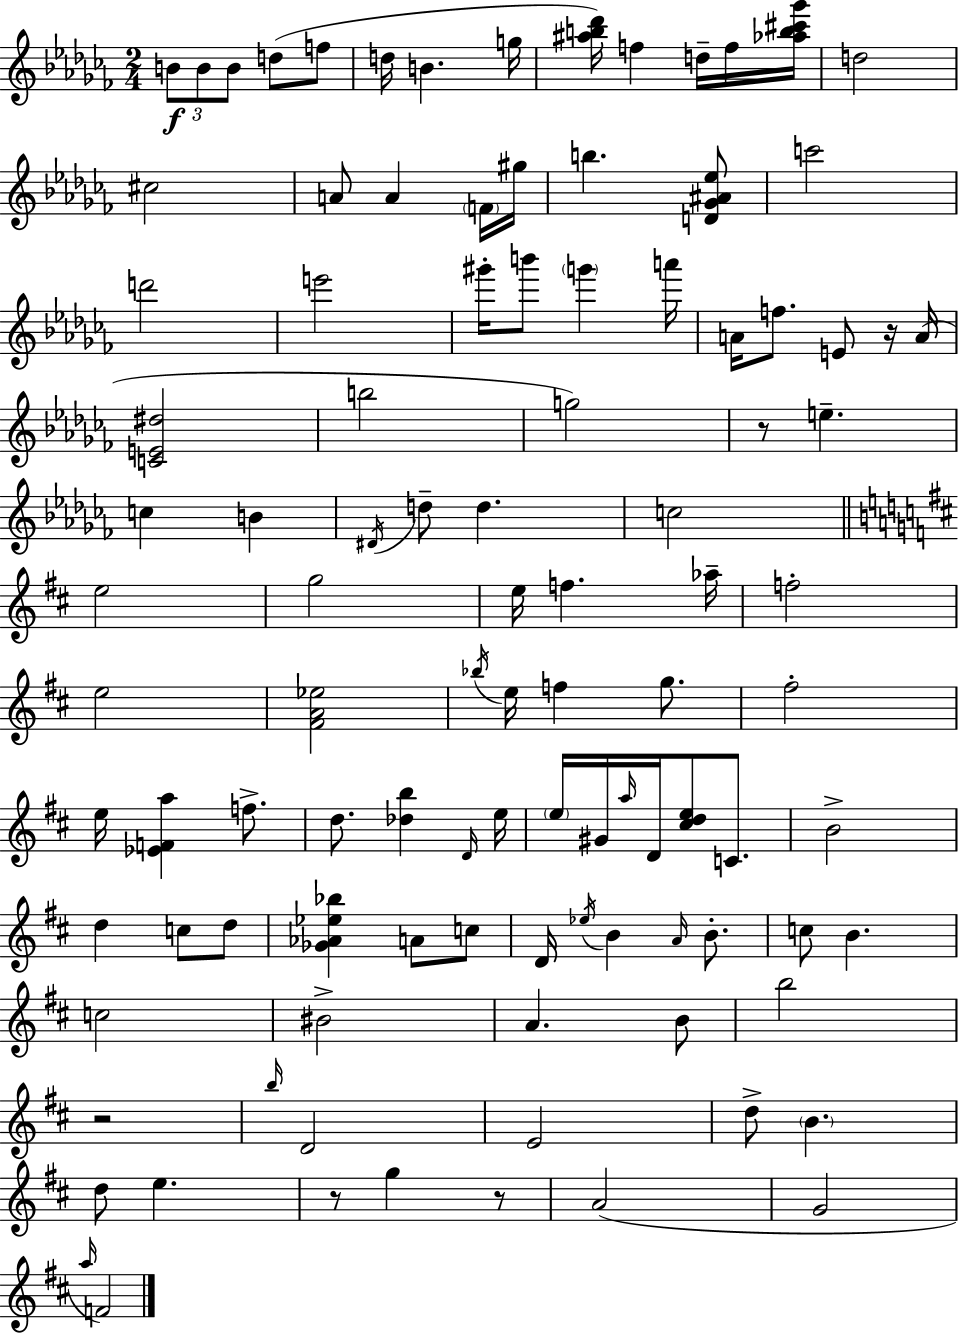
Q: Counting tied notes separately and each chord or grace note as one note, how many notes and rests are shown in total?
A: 104